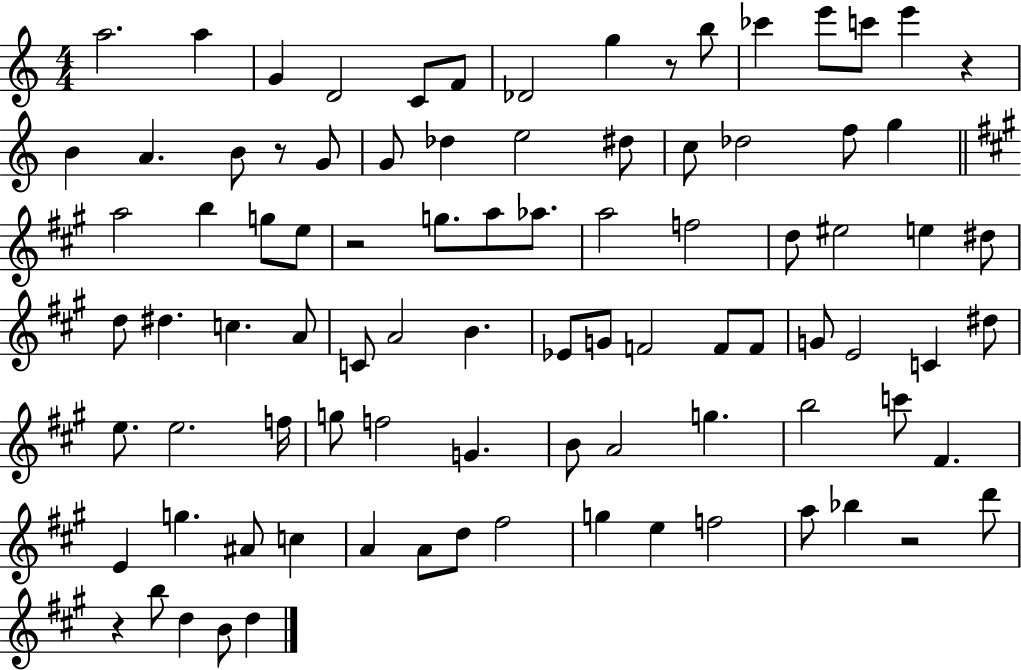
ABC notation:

X:1
T:
M:4/4
L:1/8
K:C
a6 a2 | G2 D4 C F | _D4 g2 z b | _c'2 e' =c' e'2 z2 |
B2 A3 B z G | G _d2 e4 ^d | c _d4 f g2 ||
K:A
a4 b2 =g e | z4 =g3/2 a _a3/2 | a4 =f4 | d ^e4 =e2 ^d |
d ^d3 =c3 A | =C A4 B3 | _E =G =F4 =F =F | =G E4 =C2 ^d |
e3/2 e6 =f/2 | =g =f4 =G3 | B A4 =g3 | b4 =c' F3 |
E2 =g3 ^A =c2 | A2 A d f4 | =g2 e2 =f4 | a _b2 z4 d' |
z2 b d2 B d2 |]